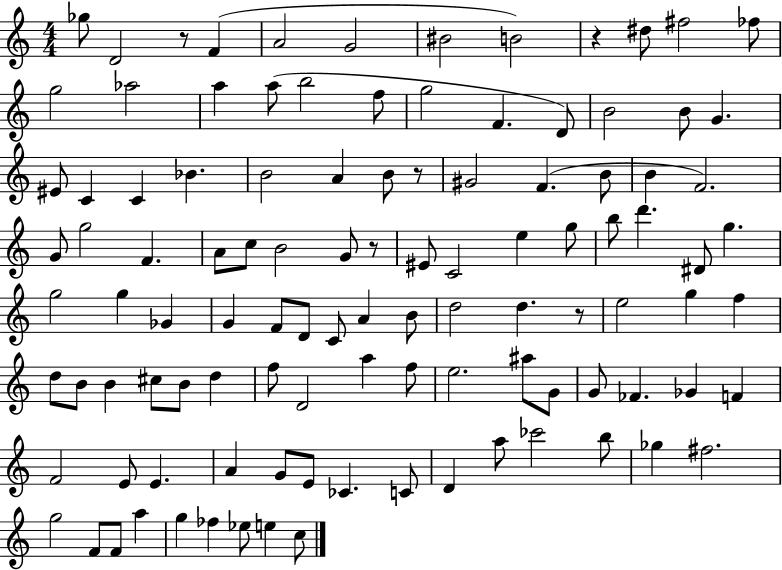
X:1
T:
M:4/4
L:1/8
K:C
_g D4 z (F2 | A4 G4 | ^B4 =B4) | z2 ^d ^f4 _f |
g4 _a4 | a2 (a b4 f | g4 F3 D) | B4 B G3 |
^E C2 C2 _B3 | B4 A2 B z | ^G4 (F3 B | B2 F6) |
G g4 F3 | A c B4 G z | ^E C4 =e2 g | b d'3 ^D g3 |
g4 g2 _G2 | G2 F D C A2 B | d4 d3 z | e4 g2 f2 |
d B B2 ^c B d2 | f D4 a2 f | e6 ^a G | G _F3 _G2 =F2 |
F4 E E3 | A2 G E _C3 =C | D2 a _c'4 b | _g2 ^f6 |
g4 F F a2 | g2 _f2 _e =e2 c |]